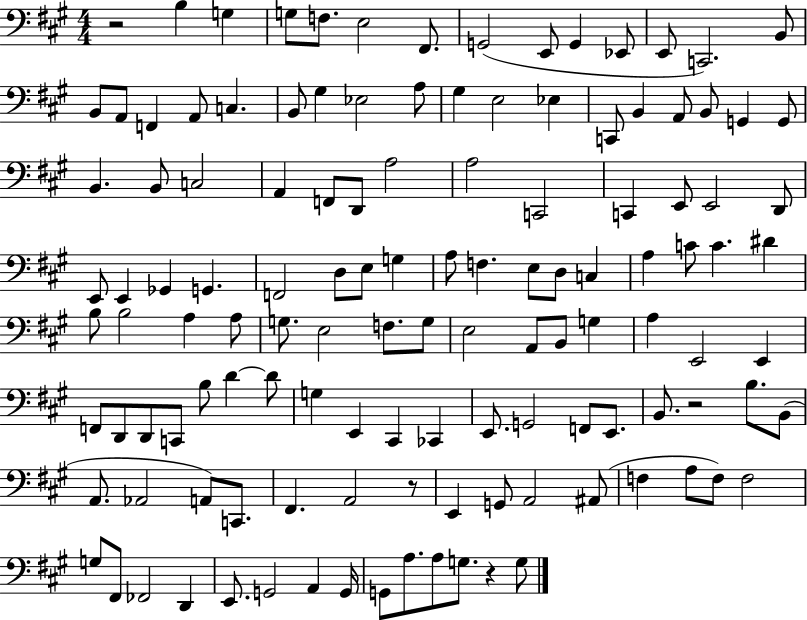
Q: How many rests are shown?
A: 4